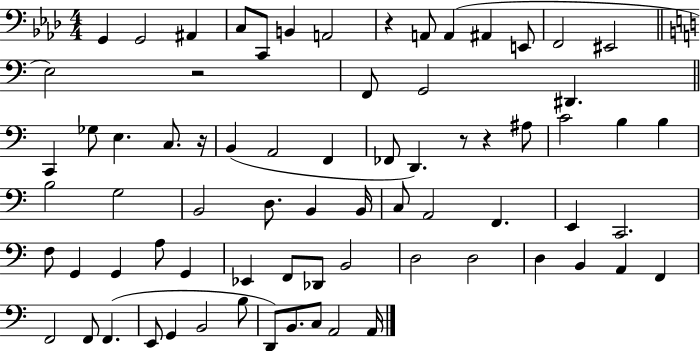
G2/q G2/h A#2/q C3/e C2/e B2/q A2/h R/q A2/e A2/q A#2/q E2/e F2/h E#2/h E3/h R/h F2/e G2/h D#2/q. C2/q Gb3/e E3/q. C3/e. R/s B2/q A2/h F2/q Fb2/e D2/q. R/e R/q A#3/e C4/h B3/q B3/q B3/h G3/h B2/h D3/e. B2/q B2/s C3/e A2/h F2/q. E2/q C2/h. F3/e G2/q G2/q A3/e G2/q Eb2/q F2/e Db2/e B2/h D3/h D3/h D3/q B2/q A2/q F2/q F2/h F2/e F2/q. E2/e G2/q B2/h B3/e D2/e B2/e. C3/e A2/h A2/s